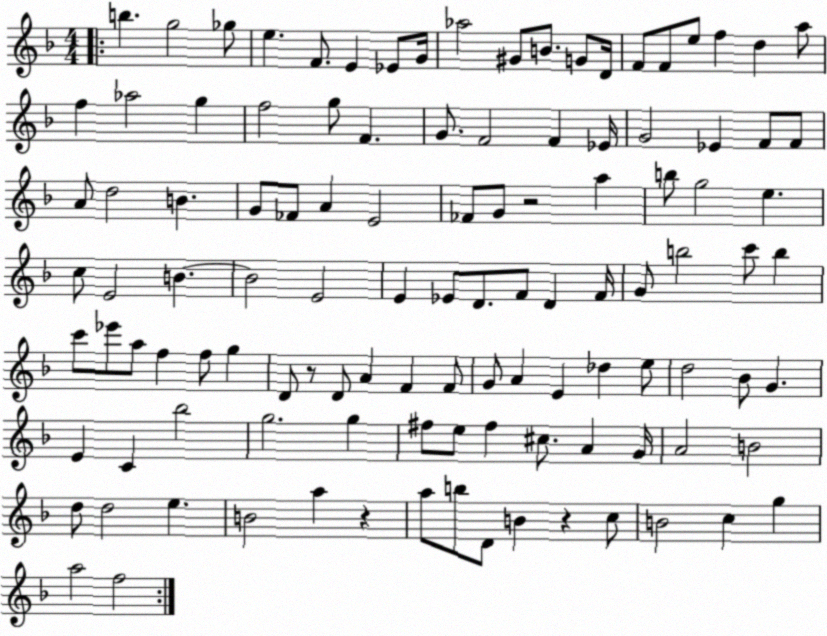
X:1
T:
M:4/4
L:1/8
K:F
|: =b3 g4 _g | e3 F3/2 E2 _E G/2 | _a4 ^G =B3/2 =G D/2 | F F e f2 d2 a |
f2 _a4 g2 | f4 g F3 | G3/2 F4 F2 _E/2 | G4 _E2 F F |
A d4 =B3 | G _F A2 E4 | _F G z4 a2 | =b g4 e3 |
c E4 =B3- | =B4 E4 | E2 _E D3/2 F D2 F/2 | G =b4 c' =b2 |
c' _e' a f2 f g2 | D z D A2 F2 F | G A2 E2 _d2 e | d4 B G3 |
E2 C2 b4 | g6 g2 | ^f e ^f2 ^c3/2 A2 G/2 | A4 =B4 |
d d4 e3 | =B4 a2 z2 | a =b D =B2 z2 c | =B4 c2 g2 |
a4 f4 :|